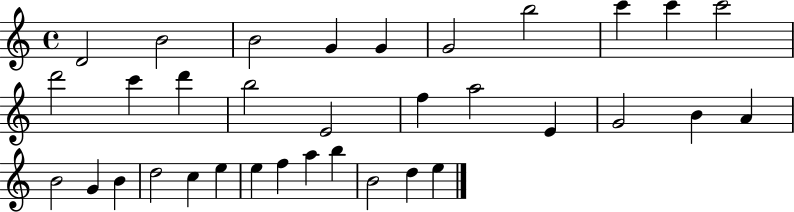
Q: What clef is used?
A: treble